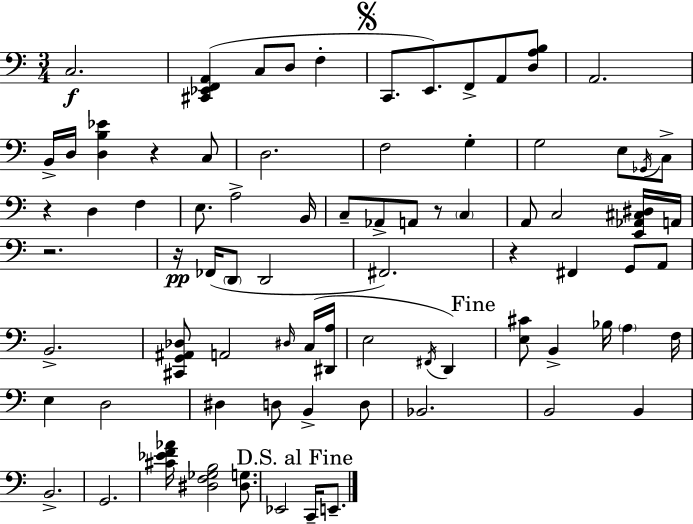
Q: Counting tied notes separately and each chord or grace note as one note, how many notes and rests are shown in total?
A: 79